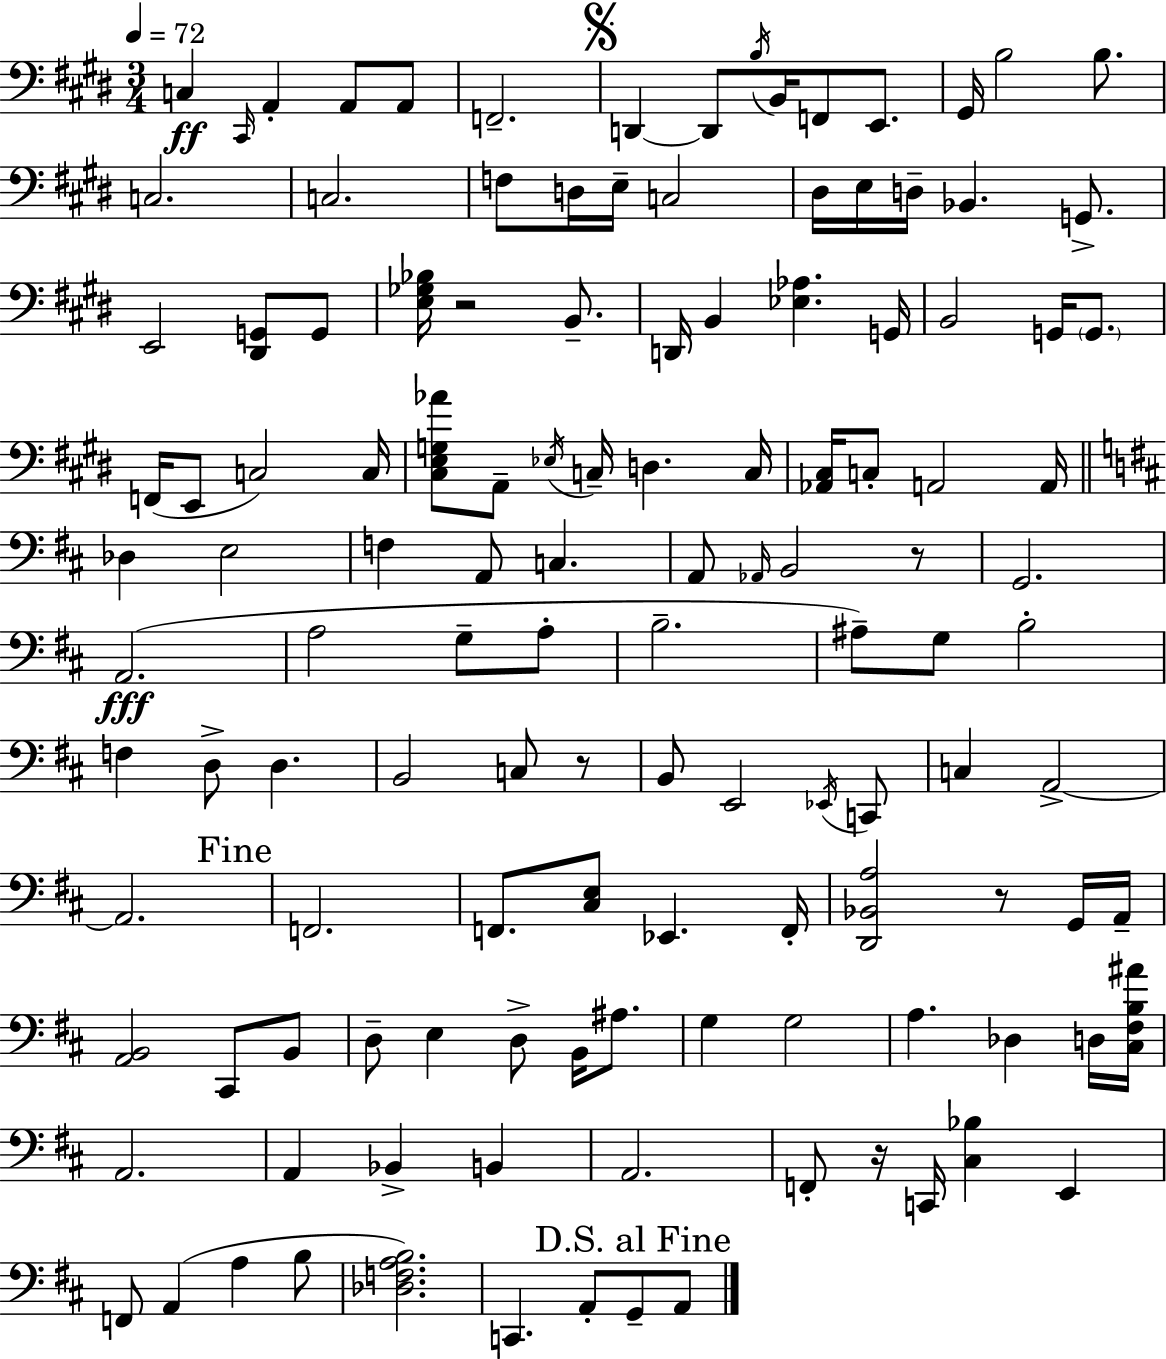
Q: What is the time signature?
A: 3/4